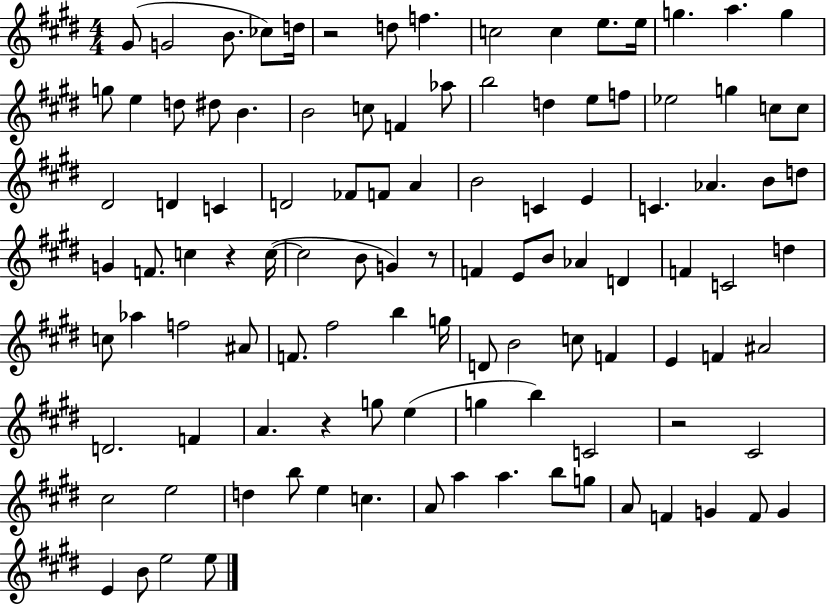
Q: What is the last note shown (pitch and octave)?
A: E5